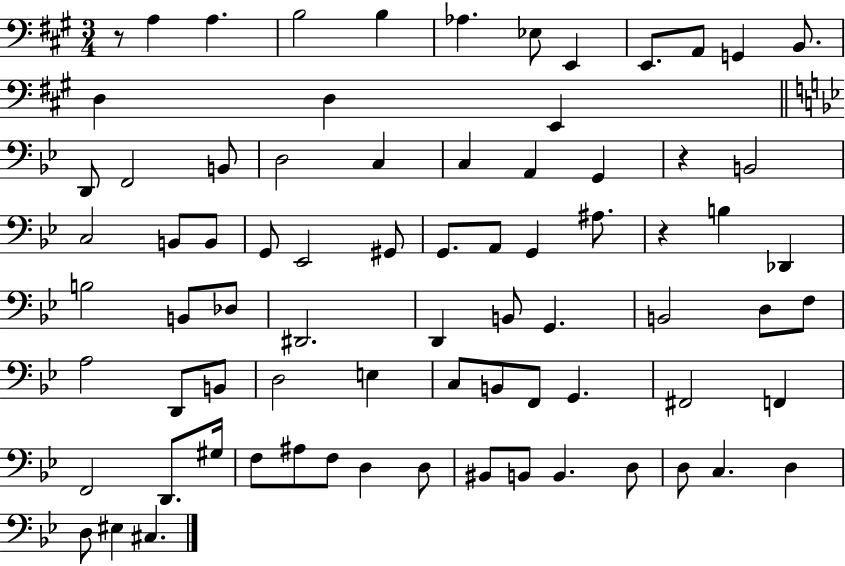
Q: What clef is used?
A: bass